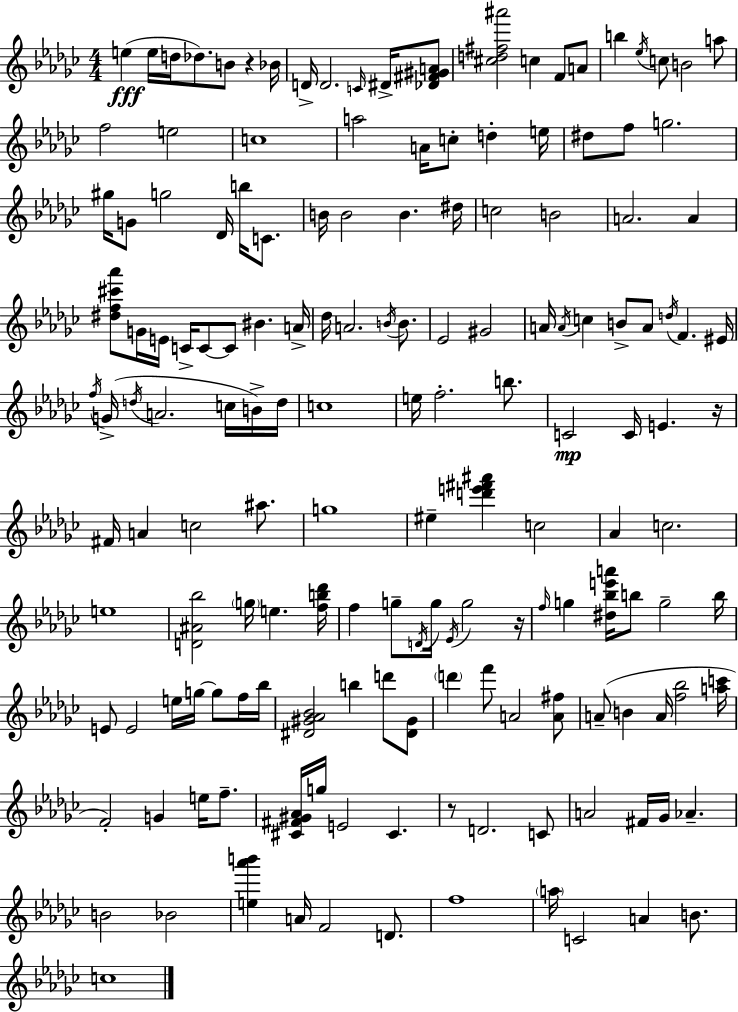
{
  \clef treble
  \numericTimeSignature
  \time 4/4
  \key ees \minor
  e''4(\fff e''16 d''16 des''8.) b'8 r4 bes'16 | d'16-> d'2. \grace { c'16 } dis'16-> <des' fis' gis' a'>8 | <cis'' d'' fis'' ais'''>2 c''4 f'8 a'8 | b''4 \acciaccatura { ees''16 } c''8 b'2 a''8 | \break f''2 e''2 | c''1 | a''2 a'16 c''8-. d''4-. e''16 | dis''8 f''8 g''2. | \break gis''16 g'8 g''2 des'16 b''16 c'8. | b'16 b'2 b'4. dis''16 | c''2 b'2 | a'2. a'4 | \break <dis'' f'' cis''' aes'''>8 g'16 e'16 c'16-> c'8~ c'8 bis'4. a'16-> | des''16 a'2. \acciaccatura { b'16 } b'8. | ees'2 gis'2 | a'16 \acciaccatura { a'16 } c''4 b'8-> a'8 \acciaccatura { d''16 } f'4. eis'16 | \break \acciaccatura { f''16 }( g'16-> \acciaccatura { d''16 } a'2. c''16 b'16->) d''16 | c''1 | e''16 f''2.-. b''8. | c'2\mp c'16 e'4. r16 | \break fis'16 a'4 c''2 ais''8. | g''1 | eis''4-- <d''' e''' fis''' ais'''>4 c''2 | aes'4 c''2. | \break e''1 | <d' ais' bes''>2 \parenthesize g''16 e''4. <f'' b'' des'''>16 | f''4 g''8-- \acciaccatura { d'16 } g''16 \acciaccatura { ees'16 } g''2 r16 | \grace { f''16 } g''4 <dis'' bes'' e''' a'''>16 b''8 g''2-- b''16 | \break e'8 e'2 e''16 g''16~ g''8 f''16 bes''16 | <dis' gis' aes' bes'>2 b''4 d'''8 <dis' gis'>8 | \parenthesize d'''4 f'''8 a'2 <a' fis''>8 | a'8--( b'4 a'16 <f'' bes''>2 <a'' c'''>16 | \break f'2-.) g'4 e''16 f''8.-- | <cis' fis' gis' aes'>16 g''16 e'2 cis'4. | r8 d'2. c'8 | a'2 fis'16 ges'16 aes'4.-- | \break b'2 bes'2 | <e'' aes''' b'''>4 a'16 f'2 d'8. | f''1 | \parenthesize a''16 c'2 a'4 b'8. | \break c''1 | \bar "|."
}